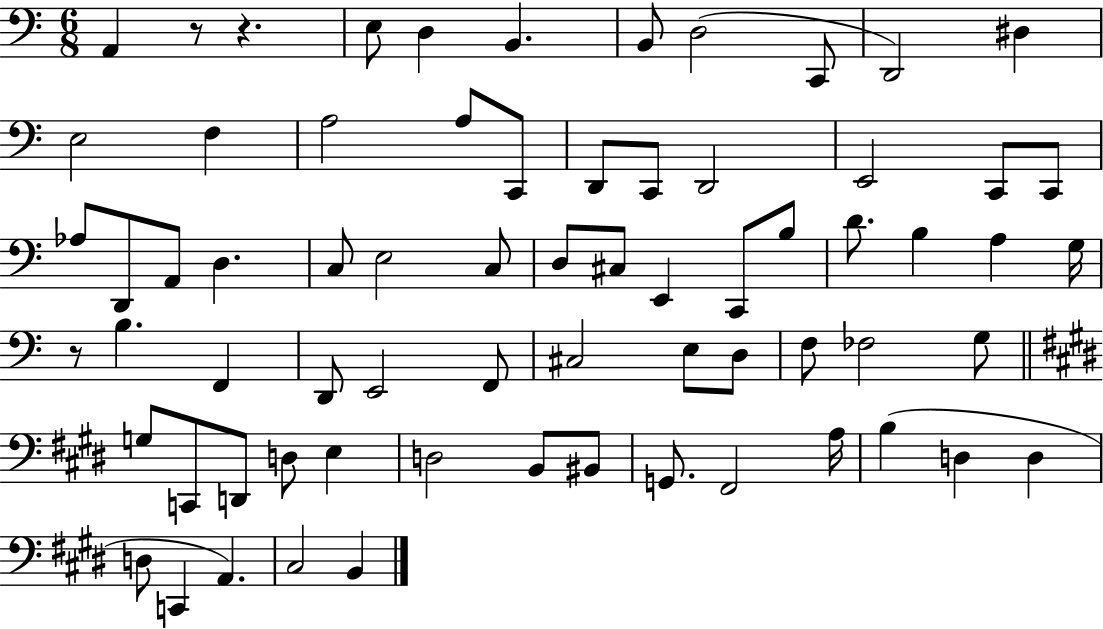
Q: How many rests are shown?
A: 3